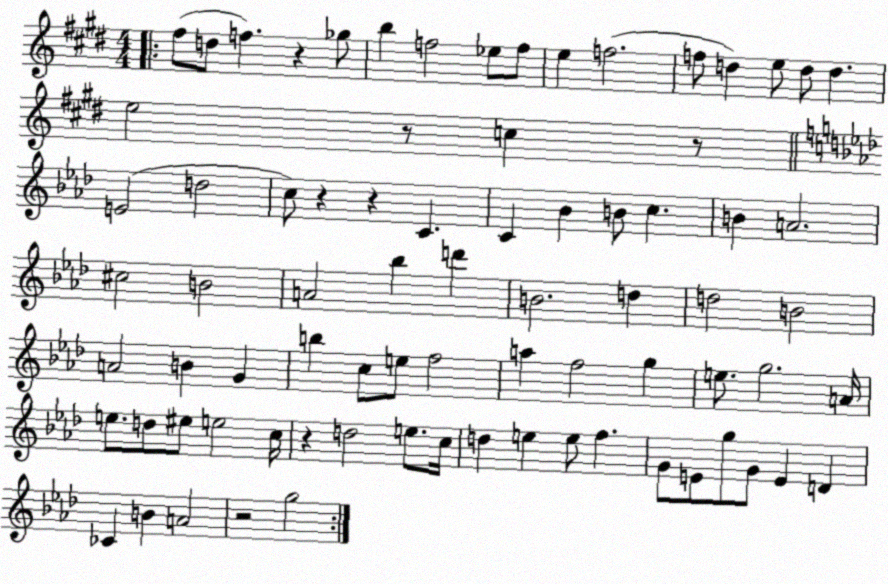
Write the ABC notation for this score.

X:1
T:
M:4/4
L:1/8
K:E
|: (f =d =f3) z2 _g | b2 =f4 _e =f | e2 (=f6 | =f =d2) e =d =d3 |
e4 z =c2 z ||
K:Ab
(=E4 =d4 | c) z2 z2 C3 | C2 B2 =B c3 | =B2 =A6 |
^c4 =B4 | =A4 b2 =d'2 | =B6 =d2 | =d4 =B4 |
=A4 =B2 G2 | =b2 c =e f4 | =a2 f4 g2 | =e3/2 g6 =A/2 |
=e3/2 =d ^e =e4 c/2 | z2 =d4 =e3/2 c/2 | =d2 =e2 =e f3 | G =E g G =E2 =D2 |
_C2 =B2 =A4 | z4 g4 :|